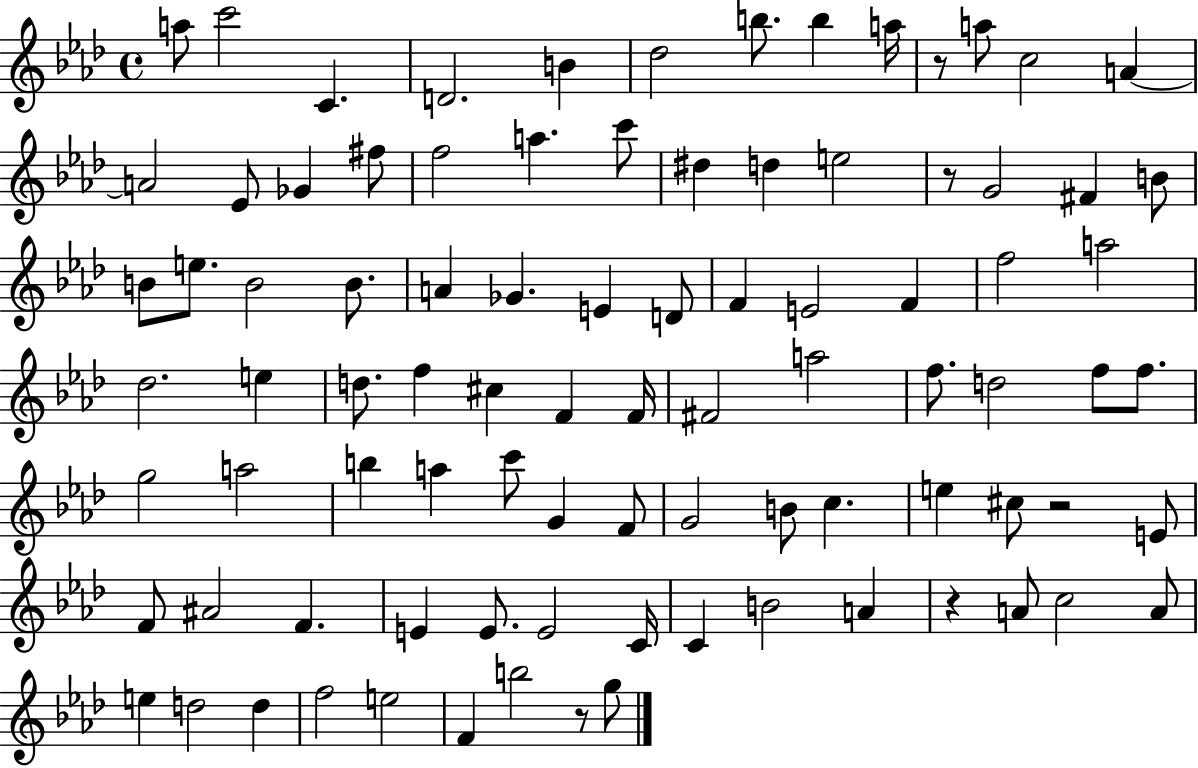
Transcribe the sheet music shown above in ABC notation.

X:1
T:
M:C
L:1/8
K:Ab
=a c'4 C3 | =D6 =B2 | d4 =b3/2 =b2 =a/2 | z =a c4 =A2- |
=A4 E _G2 ^f | f4 =a3 c' | ^d2 =d2 =e4 | z G4 ^F2 =B |
=B =e3/2 =B4 =B3/2 | =A2 _G3 =E2 =D | F2 =E4 F2 | f4 =a4 |
d6 =e2 | =d3/2 f2 ^c2 F2 F/2 | ^F4 =a4 | f3/2 =d4 f f3/2 |
g4 =a4 | =b2 =a2 c' G2 F | G4 =B c3 | =e2 ^c z4 =E |
F ^A4 F3 | =E2 =E3/2 =E4 C/2 | C2 =B4 =A2 | z2 =A c4 =A |
=e2 =d4 =d2 | f4 =e4 | F2 =b4 z g |]